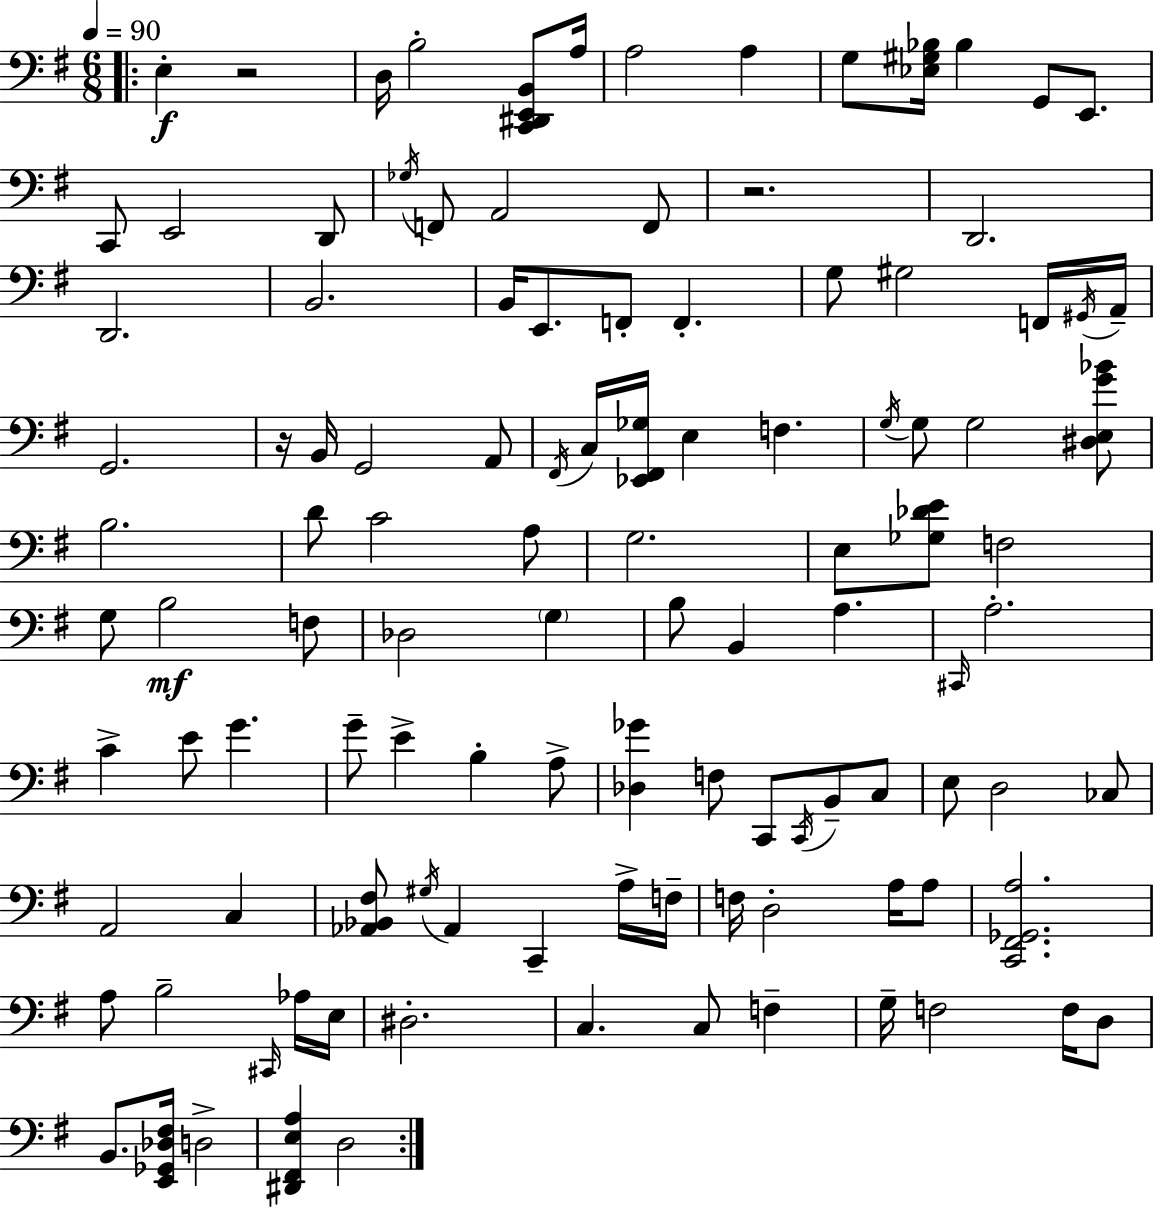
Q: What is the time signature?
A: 6/8